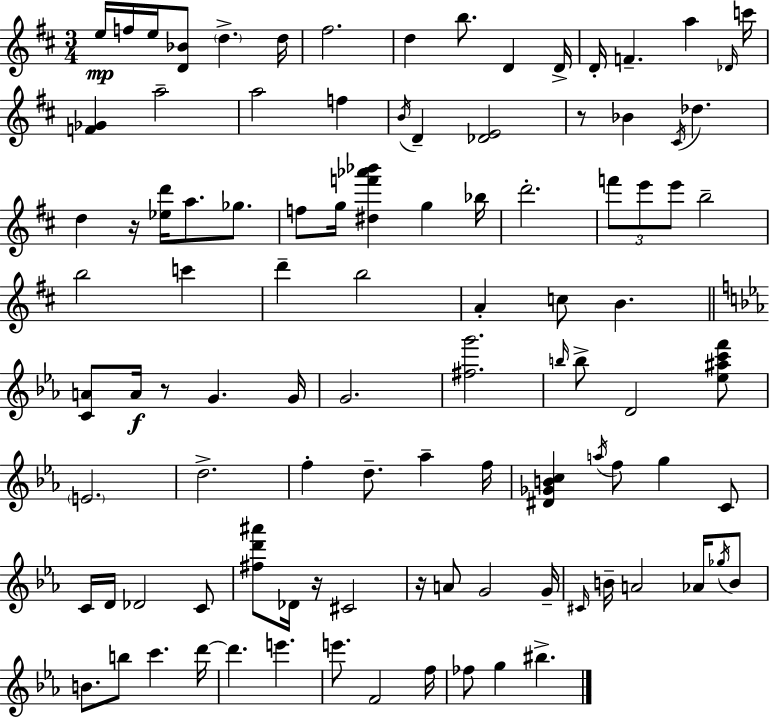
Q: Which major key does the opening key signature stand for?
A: D major